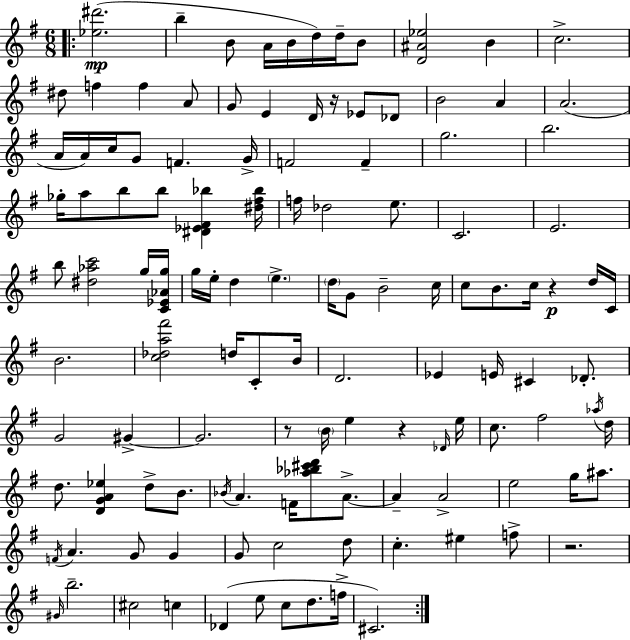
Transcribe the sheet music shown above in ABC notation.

X:1
T:
M:6/8
L:1/8
K:Em
|: (!mp![_e^d']6 | !tenuto!b2 B A/2 B/2 d/2) !tenuto!d/2 B | [D^A_e]4 B2 | !accent!c6 |
^d =f2 =f2 A | G E2 D/2 z/2 _E _D | B4 A2 | (A6 |
A/2 A/2) c/2 G =F3 !accent!G/2 | =F4 !tenuto!=F2 | g6 | b6 |
._g/2 a b b [^D_EF_b]2 [^df_b]/2 | =f/2 _d4 e3/2 | C6 | E6 |
b [^d_ac']4 g/2 [C_E_Ag]/2 | g/2 .e/2 d2 !accent!e3 | d/2 G !tenuto!B4 c/2 | c B3/2 c/2 !p!z2 d/2 C/2 |
B6 | [c_daf']4 =d/2 .C B/2 | D6 | _E2 =E/2 ^C2 ._D3/2 |
G4 !accent!^G2- | ^G6 | z B/2 e2 z2 {_D/2} e/2 | c3/2 f4 {/_a/2} d/2 |
d3/2 [DGA_e]2 !accent!d B3/2 | {/_B/2} A3 =F/2 [_a_b^c'd'] !accent!=A3/2- | !tenuto!A2 !accent!A4 | e4 g/2 ^a3/2 |
{/=F/2} A3 G G2 | G c4 d | .c3 ^e2 !accent!=f | z6 |
{^G/2} !tenuto!b6 | ^c4 =c2 | (_D2 e c =d3/2 !accent!=f/2 | ^C6) :|